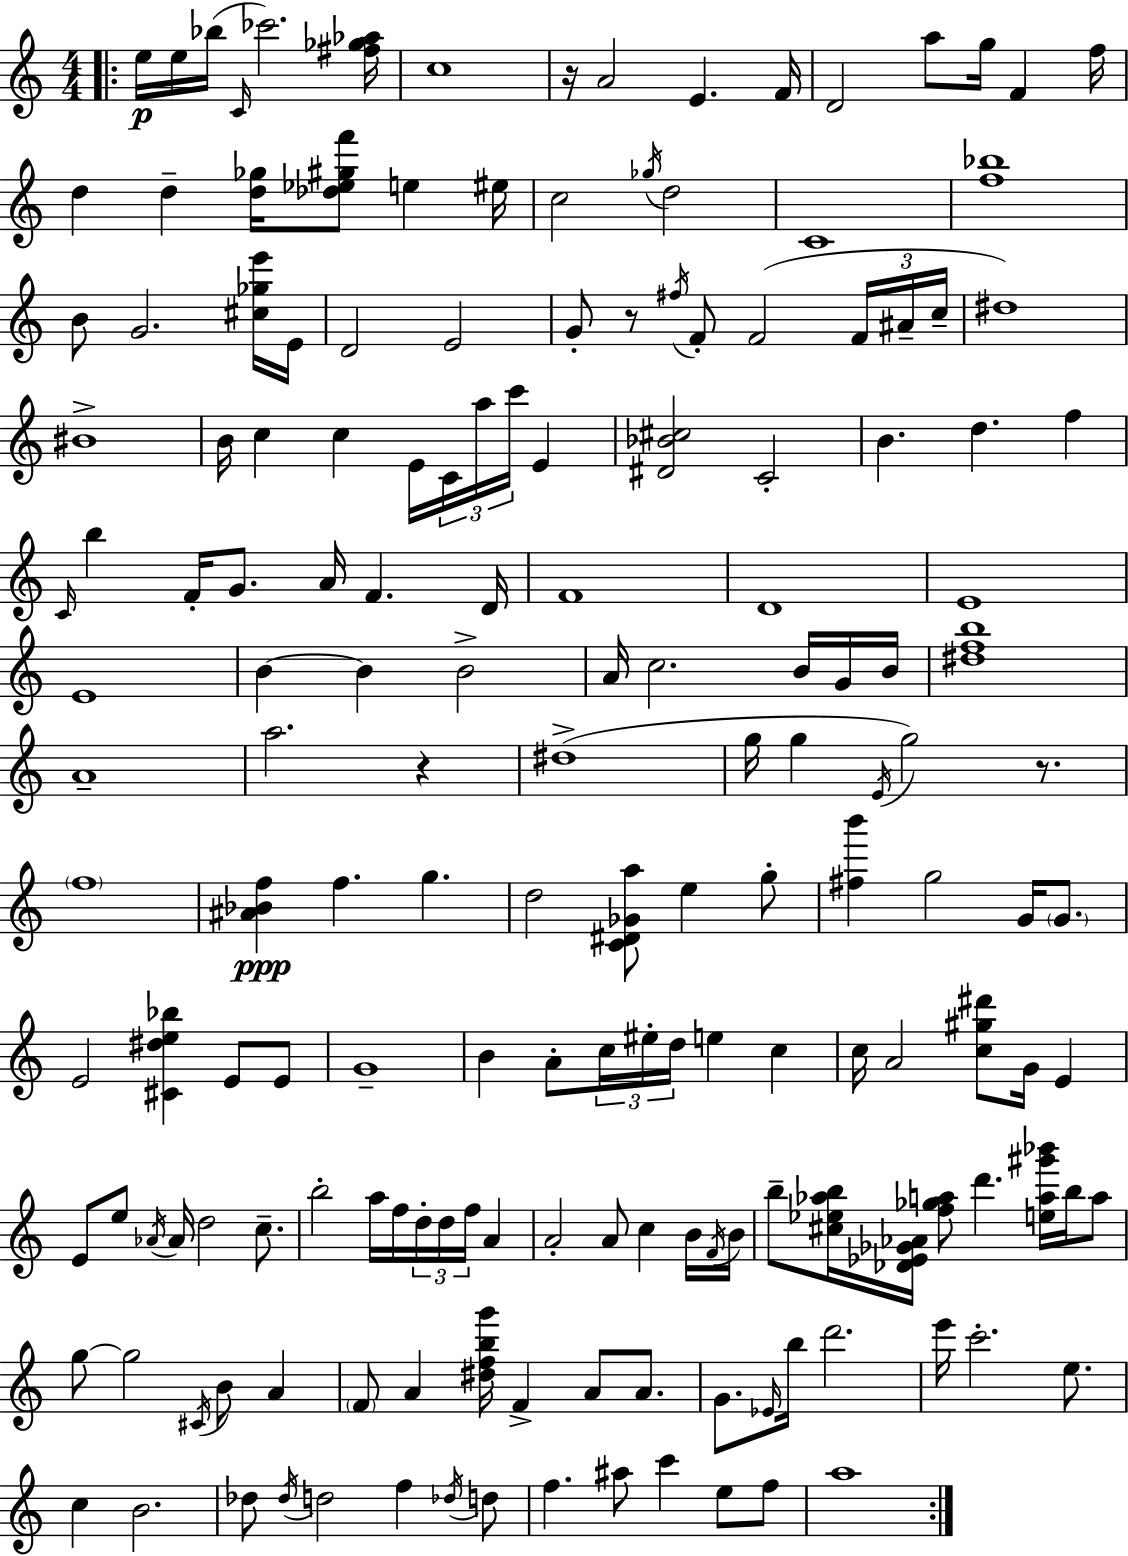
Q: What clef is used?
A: treble